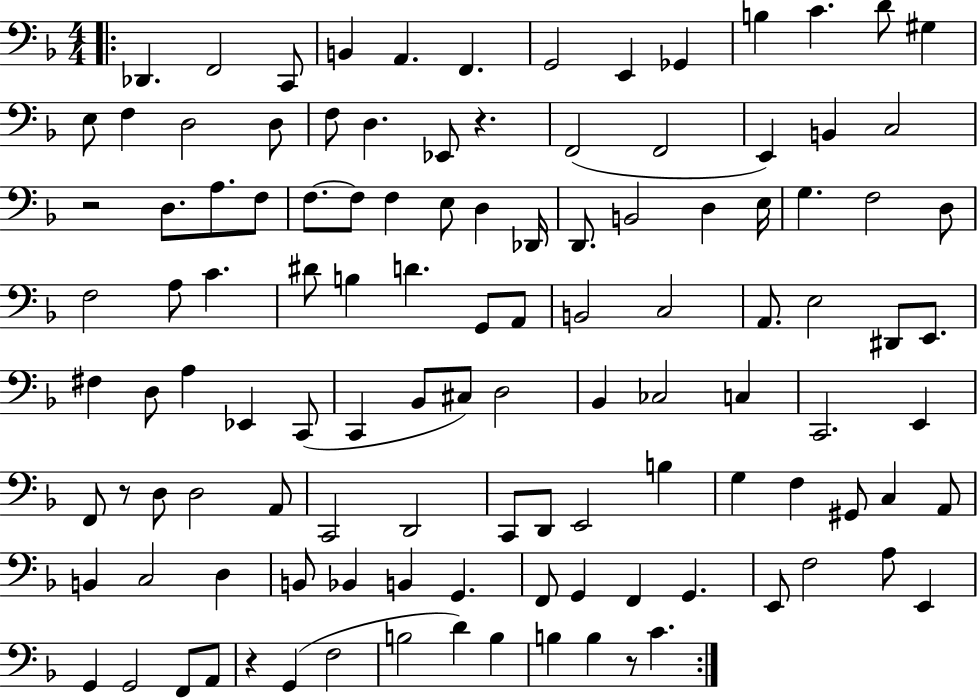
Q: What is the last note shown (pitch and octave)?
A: C4